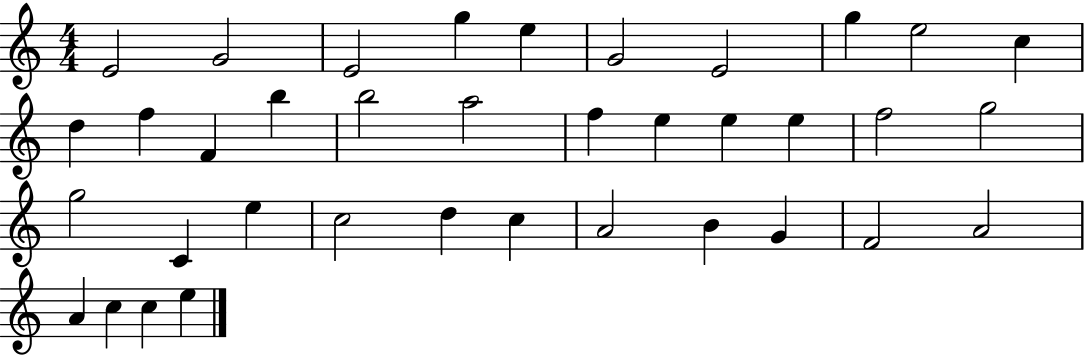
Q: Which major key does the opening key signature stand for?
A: C major